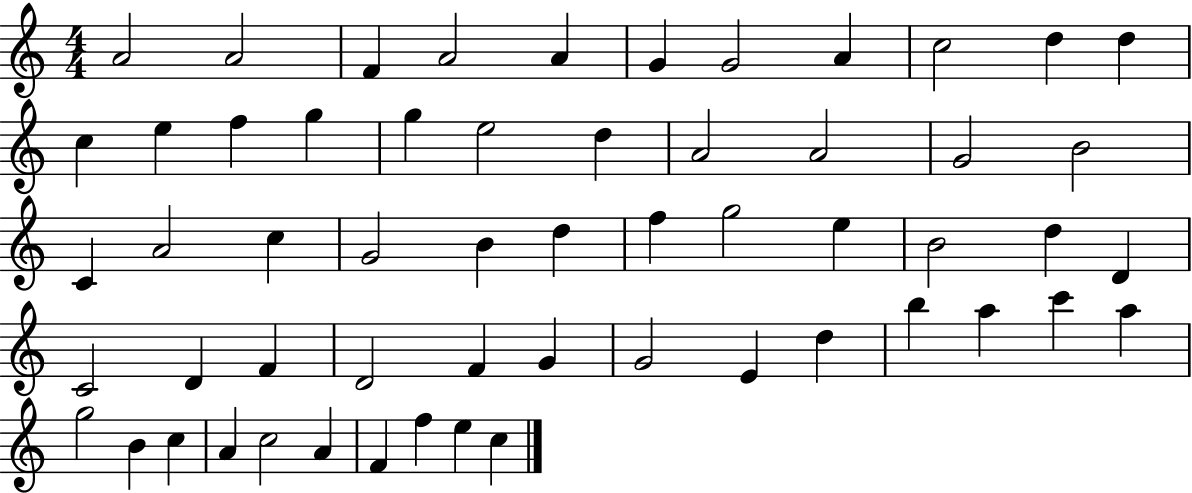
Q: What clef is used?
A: treble